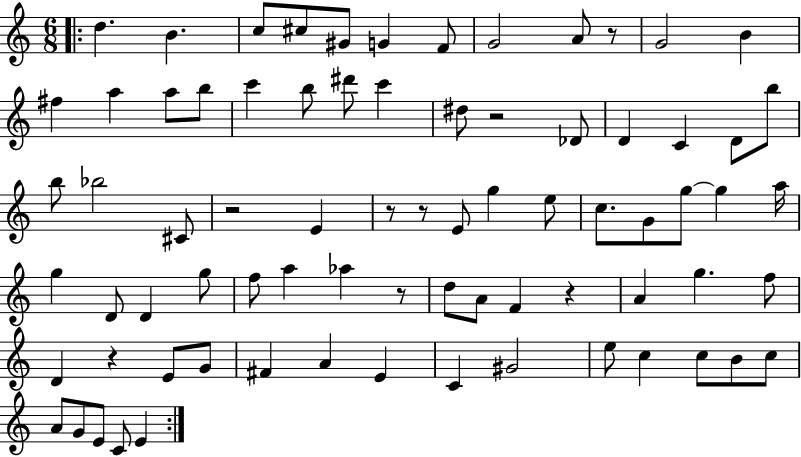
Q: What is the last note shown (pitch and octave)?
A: E4